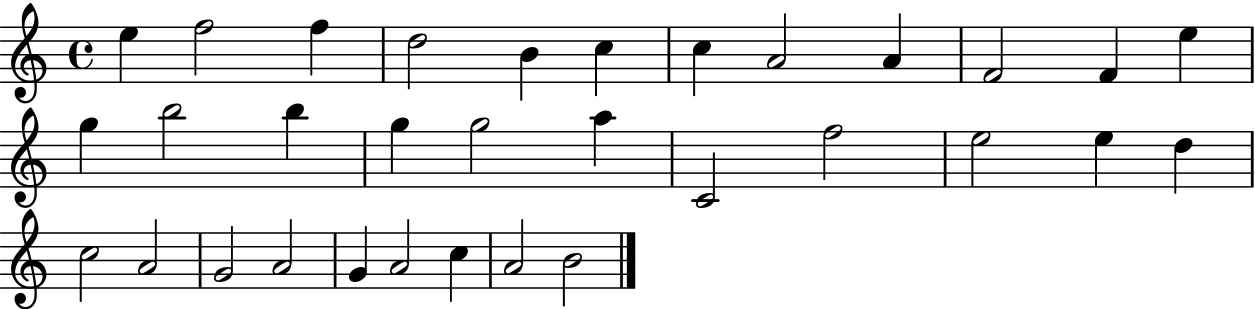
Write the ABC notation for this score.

X:1
T:
M:C
L:1/8
K:C
e2 f4 f2 | d4 B2 c2 | c2 A4 A2 | F4 F2 e2 |
g2 b4 b2 | g2 g4 a2 | C4 f4 | e4 e2 d2 |
c4 A4 | G4 A4 | G2 A4 c2 | A4 B4 |]